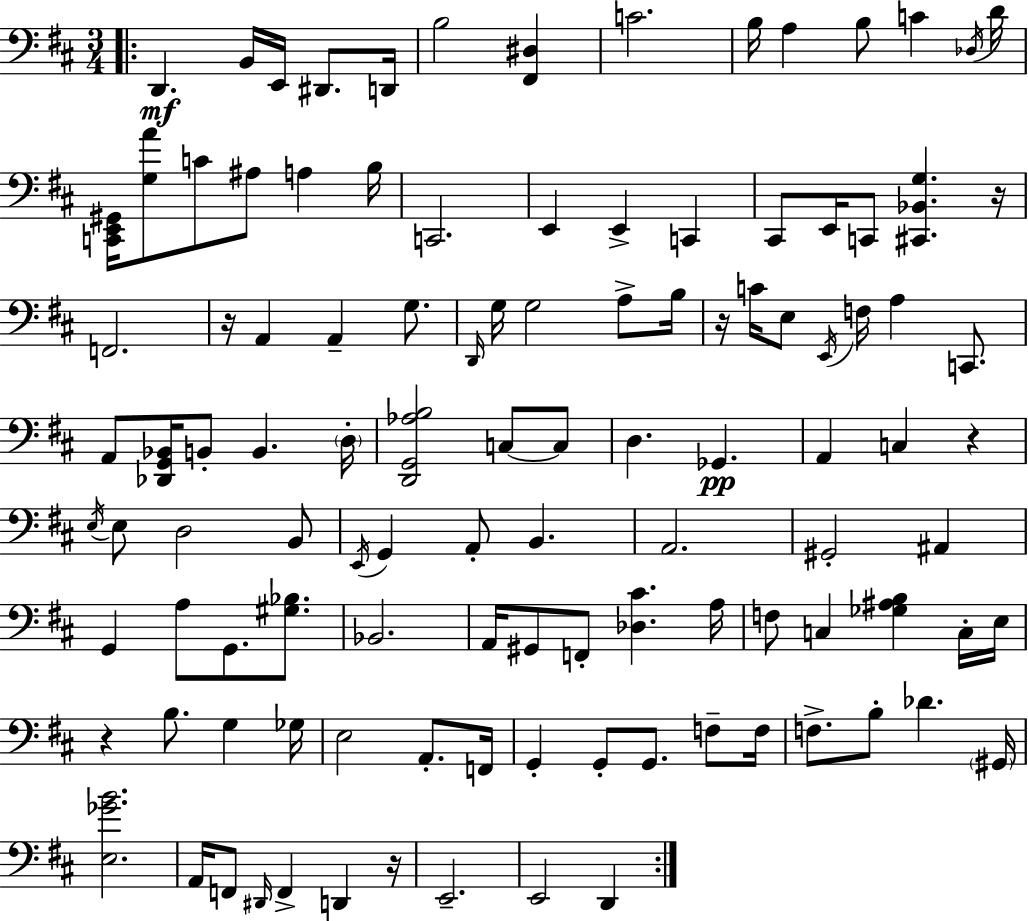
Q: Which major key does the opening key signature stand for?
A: D major